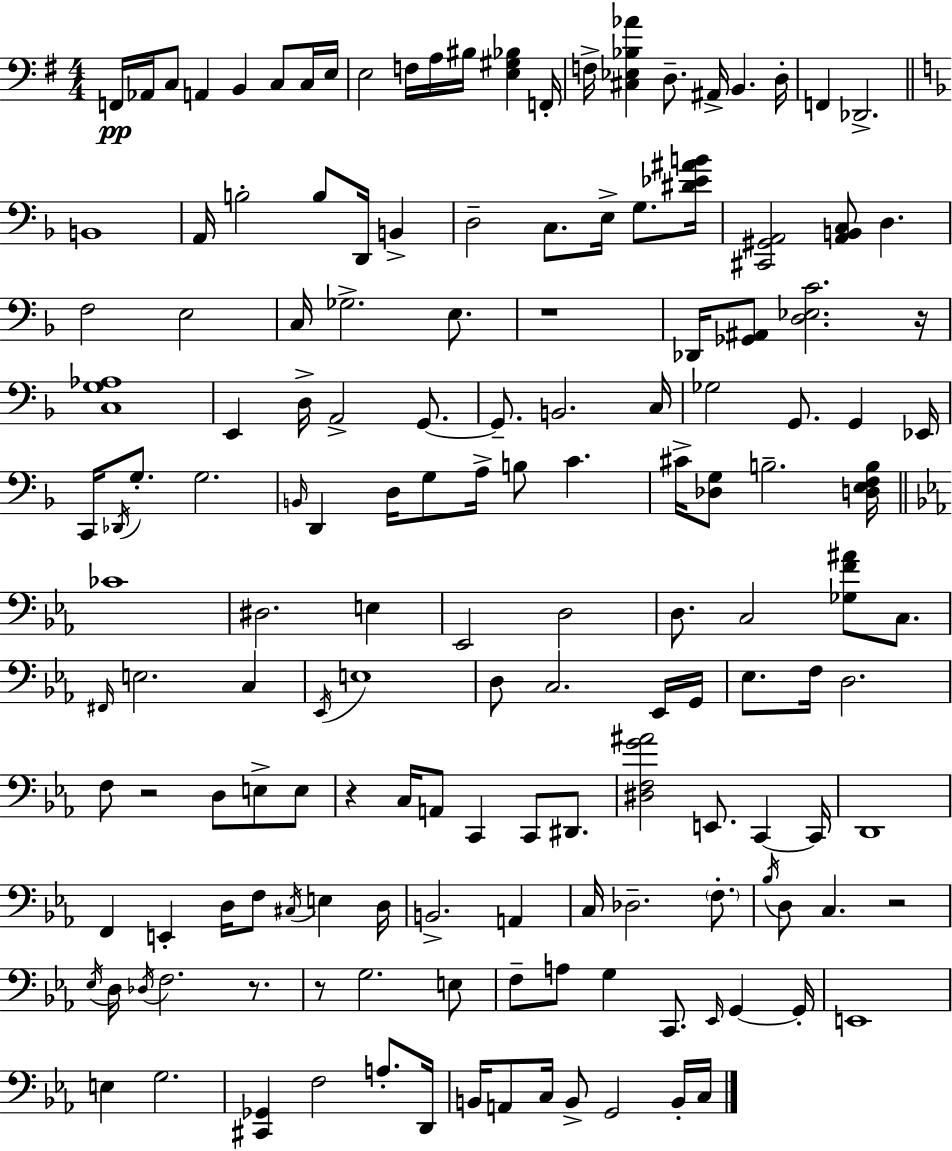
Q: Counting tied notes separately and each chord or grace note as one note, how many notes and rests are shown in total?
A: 155